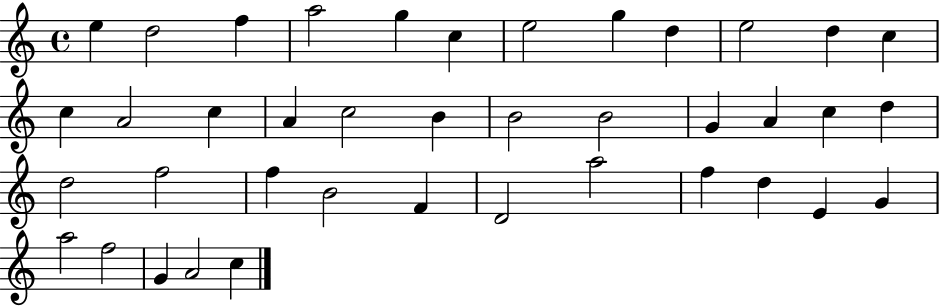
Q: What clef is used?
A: treble